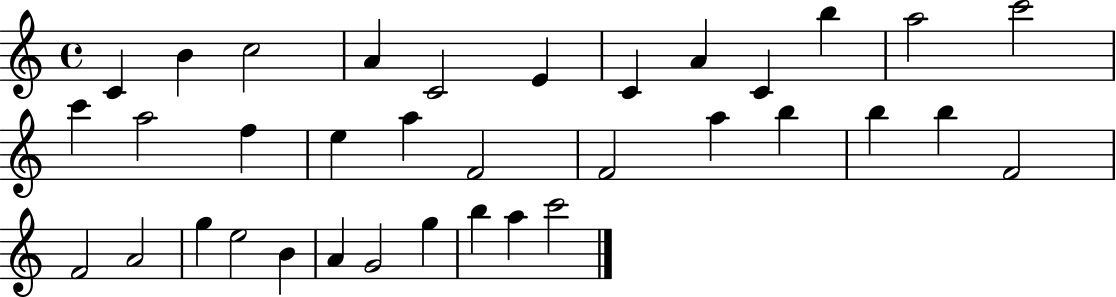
C4/q B4/q C5/h A4/q C4/h E4/q C4/q A4/q C4/q B5/q A5/h C6/h C6/q A5/h F5/q E5/q A5/q F4/h F4/h A5/q B5/q B5/q B5/q F4/h F4/h A4/h G5/q E5/h B4/q A4/q G4/h G5/q B5/q A5/q C6/h